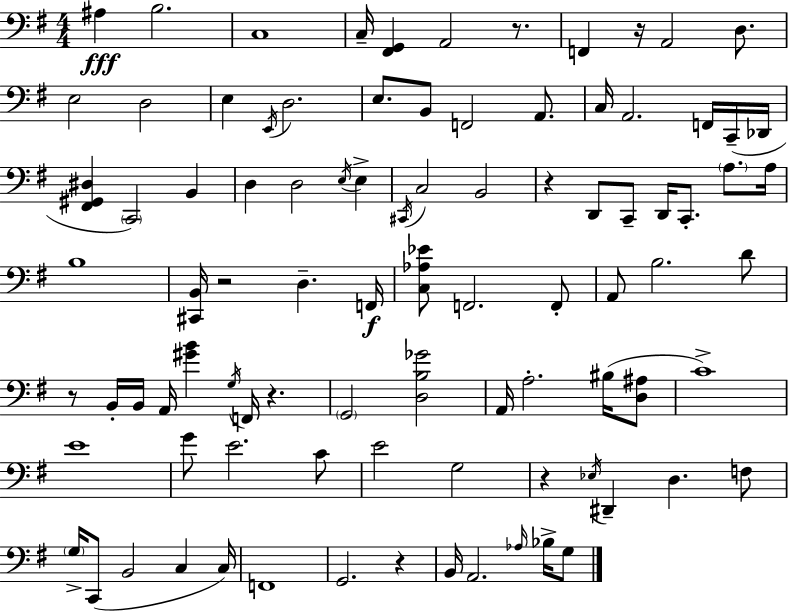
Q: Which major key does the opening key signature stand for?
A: G major